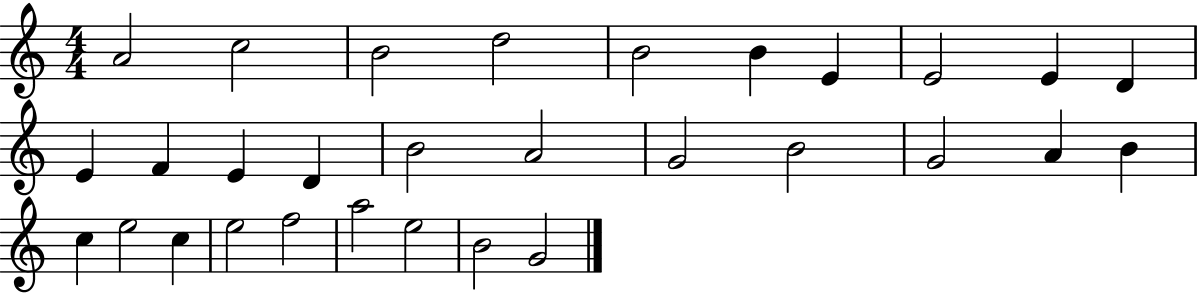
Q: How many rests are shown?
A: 0